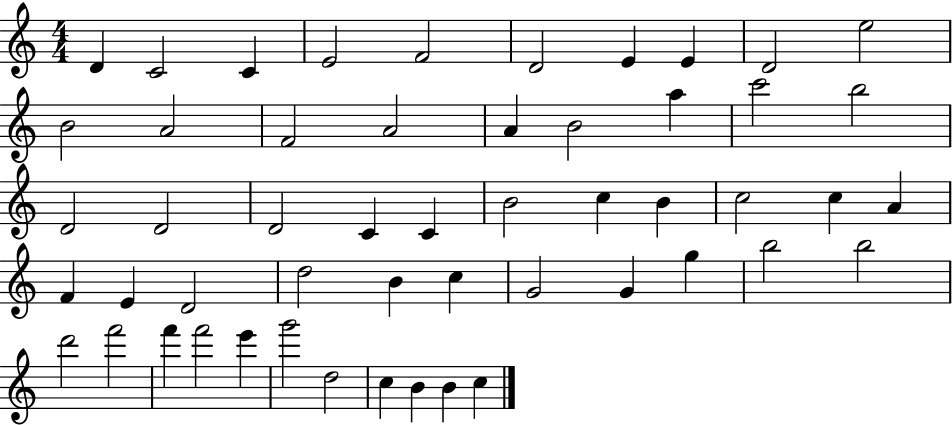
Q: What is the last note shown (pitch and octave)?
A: C5